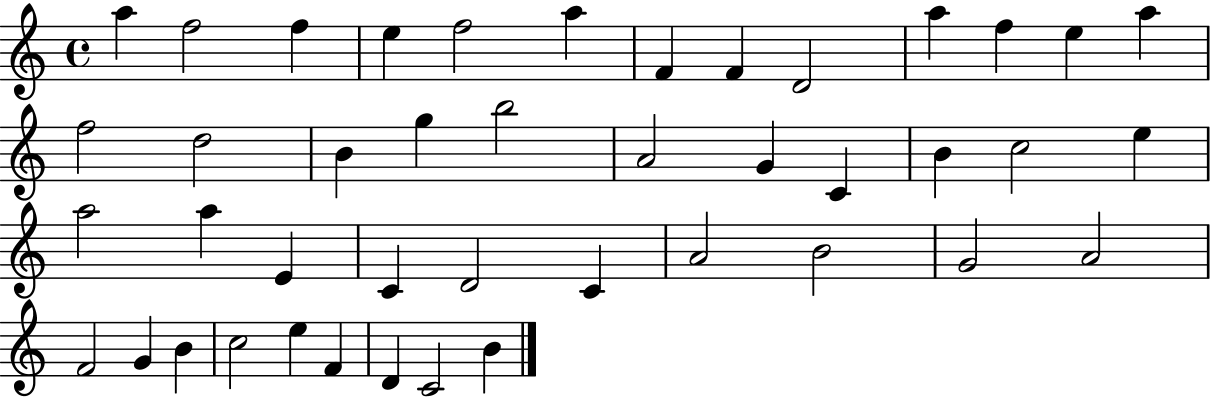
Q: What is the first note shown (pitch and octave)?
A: A5